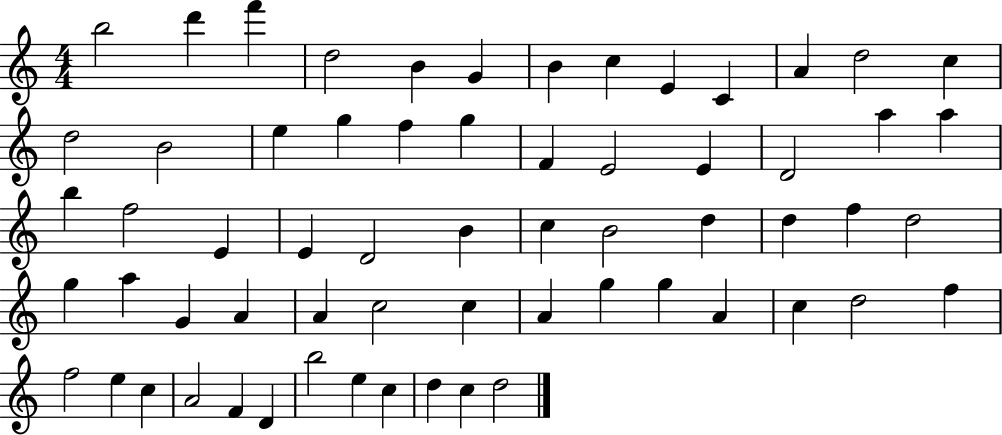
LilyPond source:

{
  \clef treble
  \numericTimeSignature
  \time 4/4
  \key c \major
  b''2 d'''4 f'''4 | d''2 b'4 g'4 | b'4 c''4 e'4 c'4 | a'4 d''2 c''4 | \break d''2 b'2 | e''4 g''4 f''4 g''4 | f'4 e'2 e'4 | d'2 a''4 a''4 | \break b''4 f''2 e'4 | e'4 d'2 b'4 | c''4 b'2 d''4 | d''4 f''4 d''2 | \break g''4 a''4 g'4 a'4 | a'4 c''2 c''4 | a'4 g''4 g''4 a'4 | c''4 d''2 f''4 | \break f''2 e''4 c''4 | a'2 f'4 d'4 | b''2 e''4 c''4 | d''4 c''4 d''2 | \break \bar "|."
}